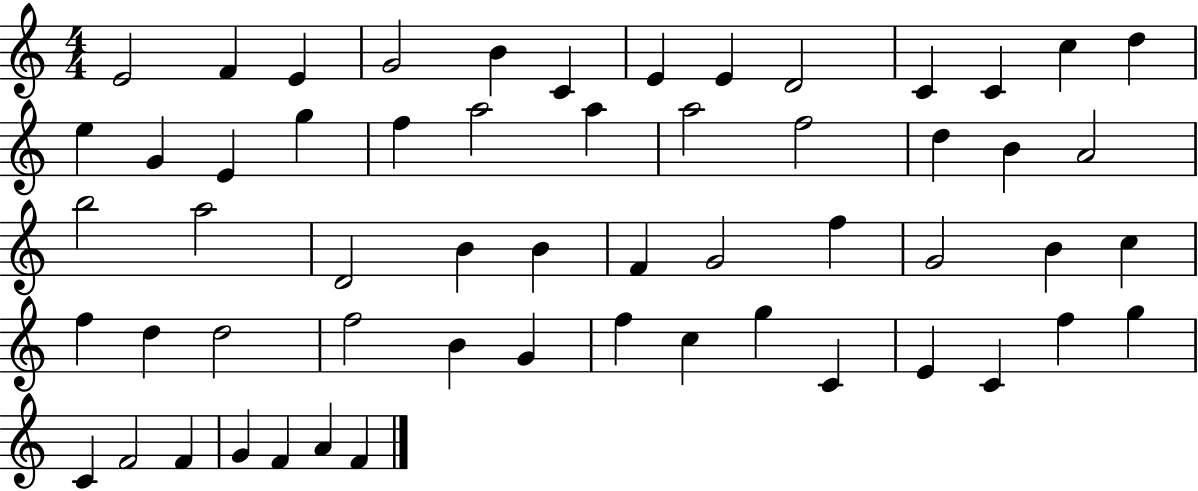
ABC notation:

X:1
T:
M:4/4
L:1/8
K:C
E4 F2 E2 | G4 B2 C2 | E2 E2 D4 | C2 C2 c2 d2 |
e2 G2 E2 g2 | f2 a4 a2 | a4 f4 | d2 B2 A4 |
b4 a4 | D4 B2 B2 | F2 G4 f2 | G4 B2 c2 |
f2 d2 d4 | f4 B2 G2 | f2 c2 g2 C2 | E2 C2 f2 g2 |
C2 F4 F2 | G2 F2 A2 F2 |]